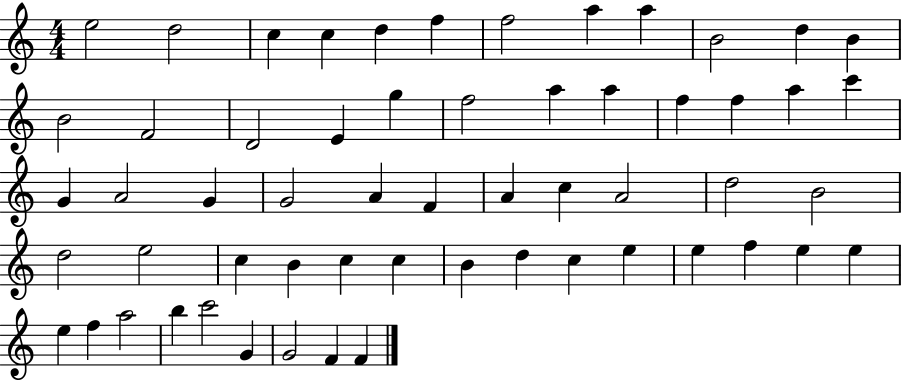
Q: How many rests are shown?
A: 0